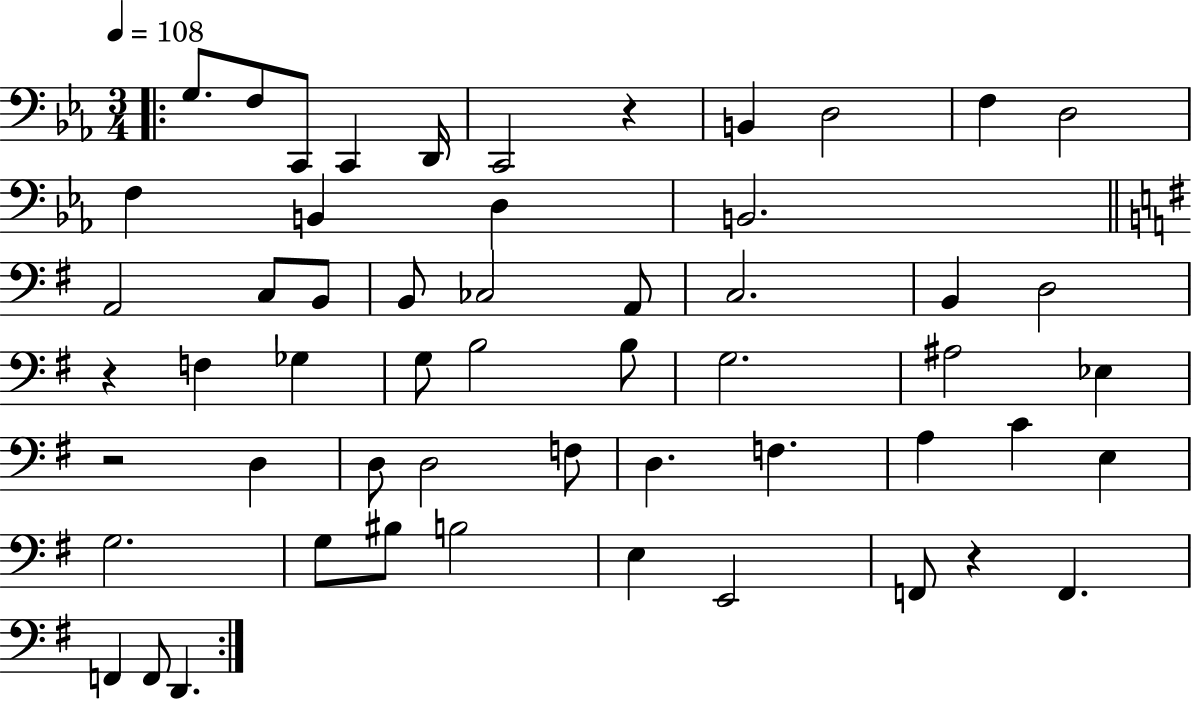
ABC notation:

X:1
T:
M:3/4
L:1/8
Q:1/4=108
K:Eb clef=bass
|: G,3/2 F, C,, C,,2 D,,/2 | C,,4 z2 | =B,,2 D,4 | F,2 D,4 |
F,2 =B,,2 D,2 | =B,,6 ||
K:G clef=bass
A,,4 C, B,, | B,, _C,4 A,, | C,6 | B,,2 D,4 |
z2 =F,2 _G,2 | G, B,4 B, | G,6 | ^A,4 _E,2 |
z4 D,2 | D, D,4 =F, | D,3 =F,3 | A,2 C2 E,2 |
G,6 | G, ^B, =B,4 | E,2 E,,4 | =F,, z2 =F,,3 |
=F,,2 =F,, D,,3 :|